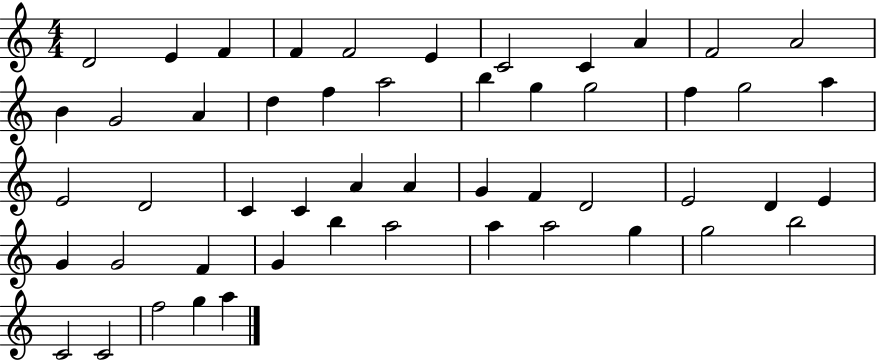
{
  \clef treble
  \numericTimeSignature
  \time 4/4
  \key c \major
  d'2 e'4 f'4 | f'4 f'2 e'4 | c'2 c'4 a'4 | f'2 a'2 | \break b'4 g'2 a'4 | d''4 f''4 a''2 | b''4 g''4 g''2 | f''4 g''2 a''4 | \break e'2 d'2 | c'4 c'4 a'4 a'4 | g'4 f'4 d'2 | e'2 d'4 e'4 | \break g'4 g'2 f'4 | g'4 b''4 a''2 | a''4 a''2 g''4 | g''2 b''2 | \break c'2 c'2 | f''2 g''4 a''4 | \bar "|."
}